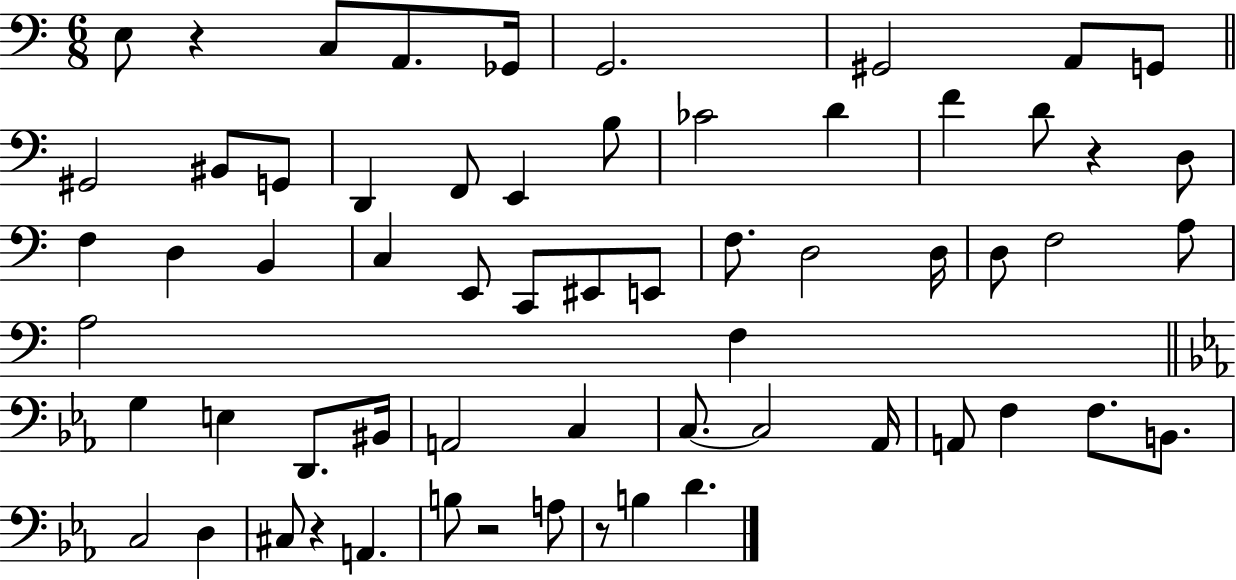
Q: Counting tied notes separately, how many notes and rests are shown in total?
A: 62